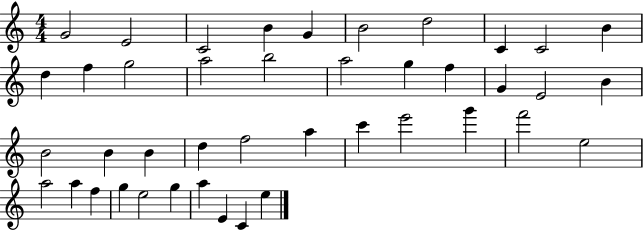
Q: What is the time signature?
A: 4/4